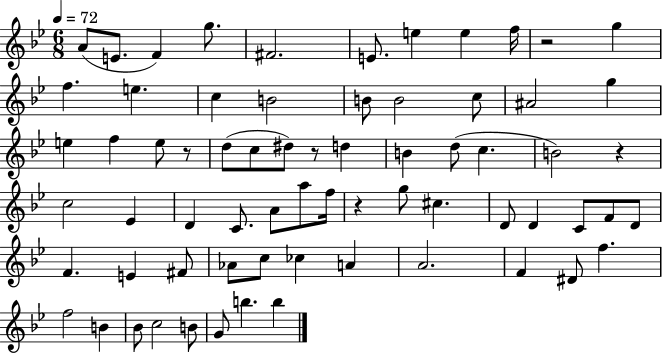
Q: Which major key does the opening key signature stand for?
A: Bb major